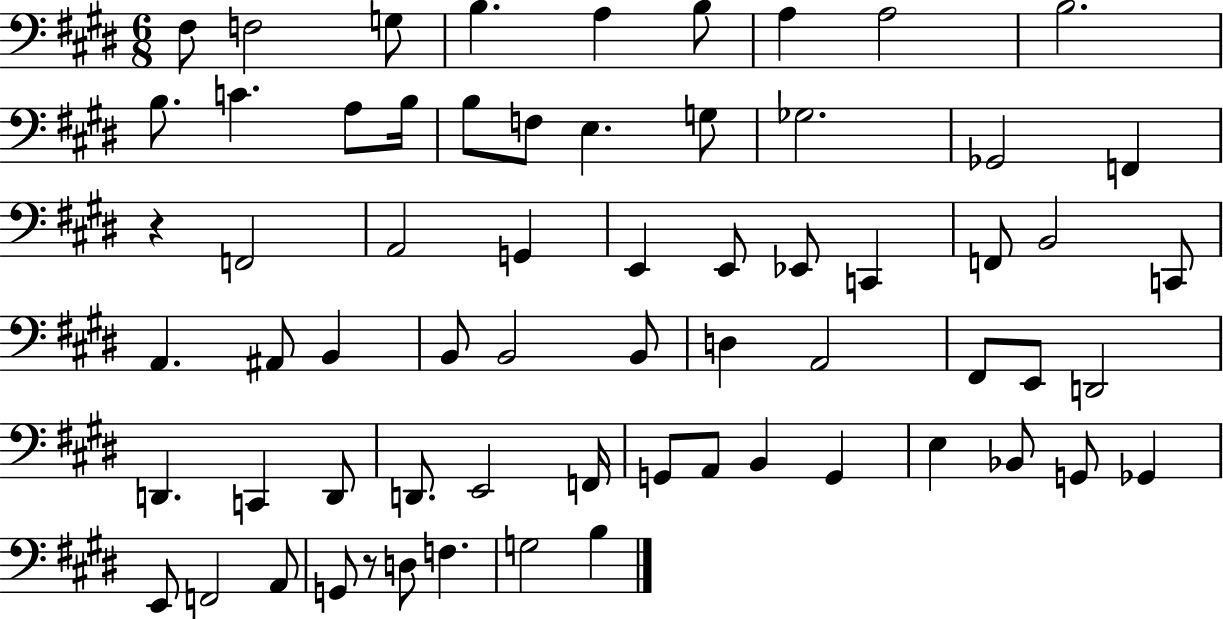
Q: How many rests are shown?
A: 2